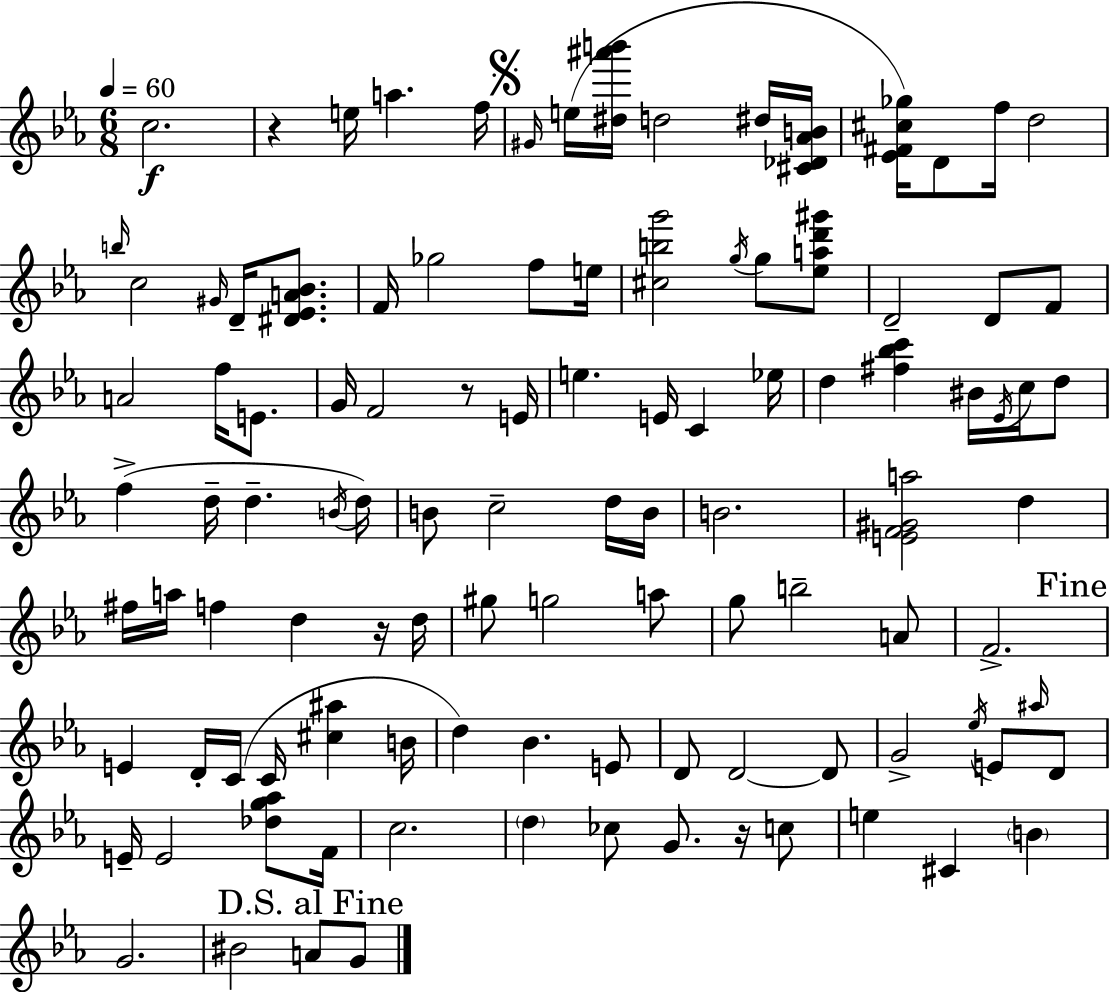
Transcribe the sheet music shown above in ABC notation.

X:1
T:
M:6/8
L:1/8
Q:1/4=60
K:Cm
!f!c6 | z2 =e/2 =a3 f/2 !segno!| {^G/2} (=e/2 [^d^a'=b']/2 =d4 ^d/2 [^C_D_A=B]/2 | [E^F^c_g]/2) D =f/2 d4 |
{=b/2} c4 {^G/2} !tenuto!D/2 [^DE=A_B]3/2 | F/2 _g4 f =e/2 | [^c=bg']4 {/g/2} g [e=ad'^g'] | !tenuto!D4 D F |
=A4 f/2 =E3/2 | G/2 F4 z =E/2 | =e3 =E/2 C2 _e/2 | d2 [^fbc']2 ^B/2 {/E/2} c/2 d |
(!accent!f2 !tenuto!d/2 !tenuto!d3 {/=B/2} d/2) | =B !tenuto!c4 d/2 =B/2 | =B6 | [=EF^G=a]4 d2 |
^f/2 =a/2 =f2 d2 z/2 d/2 | ^g =g4 =a | g !tenuto!=b4 =A | !accent!F6 "^Fine"|
=E2 .D/2 (C/2 C/2 [^c^a]2 =B/2 | d2) B3 =E | D D4- D | !accent!G4 {/e/2} =E {^a/2} D |
!tenuto!=E/2 =E4 [_dga] F/2 | c6 | d2 _c G3/2 z/2 =c | =e2 ^C2 =B2 |
G6 | ^B4 =A G "^D.S. al Fine"|]